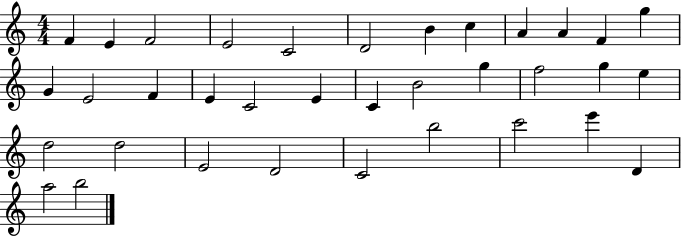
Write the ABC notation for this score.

X:1
T:
M:4/4
L:1/8
K:C
F2 E2 F4 | E4 C4 | D4 B2 c2 | A2 A2 F2 g2 |
G2 E4 F2 | E2 C4 E2 | C2 B4 g2 | f4 g2 e2 |
d4 d4 | E4 D4 | C4 b4 | c'4 e'2 D2 |
a4 b4 |]